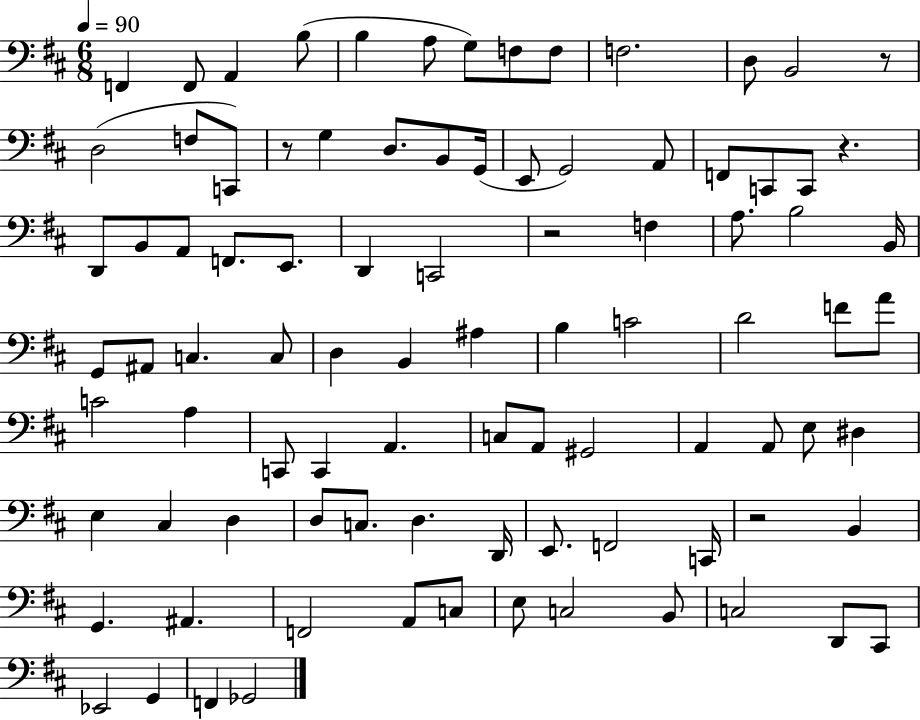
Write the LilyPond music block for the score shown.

{
  \clef bass
  \numericTimeSignature
  \time 6/8
  \key d \major
  \tempo 4 = 90
  f,4 f,8 a,4 b8( | b4 a8 g8) f8 f8 | f2. | d8 b,2 r8 | \break d2( f8 c,8) | r8 g4 d8. b,8 g,16( | e,8 g,2) a,8 | f,8 c,8 c,8 r4. | \break d,8 b,8 a,8 f,8. e,8. | d,4 c,2 | r2 f4 | a8. b2 b,16 | \break g,8 ais,8 c4. c8 | d4 b,4 ais4 | b4 c'2 | d'2 f'8 a'8 | \break c'2 a4 | c,8 c,4 a,4. | c8 a,8 gis,2 | a,4 a,8 e8 dis4 | \break e4 cis4 d4 | d8 c8. d4. d,16 | e,8. f,2 c,16 | r2 b,4 | \break g,4. ais,4. | f,2 a,8 c8 | e8 c2 b,8 | c2 d,8 cis,8 | \break ees,2 g,4 | f,4 ges,2 | \bar "|."
}